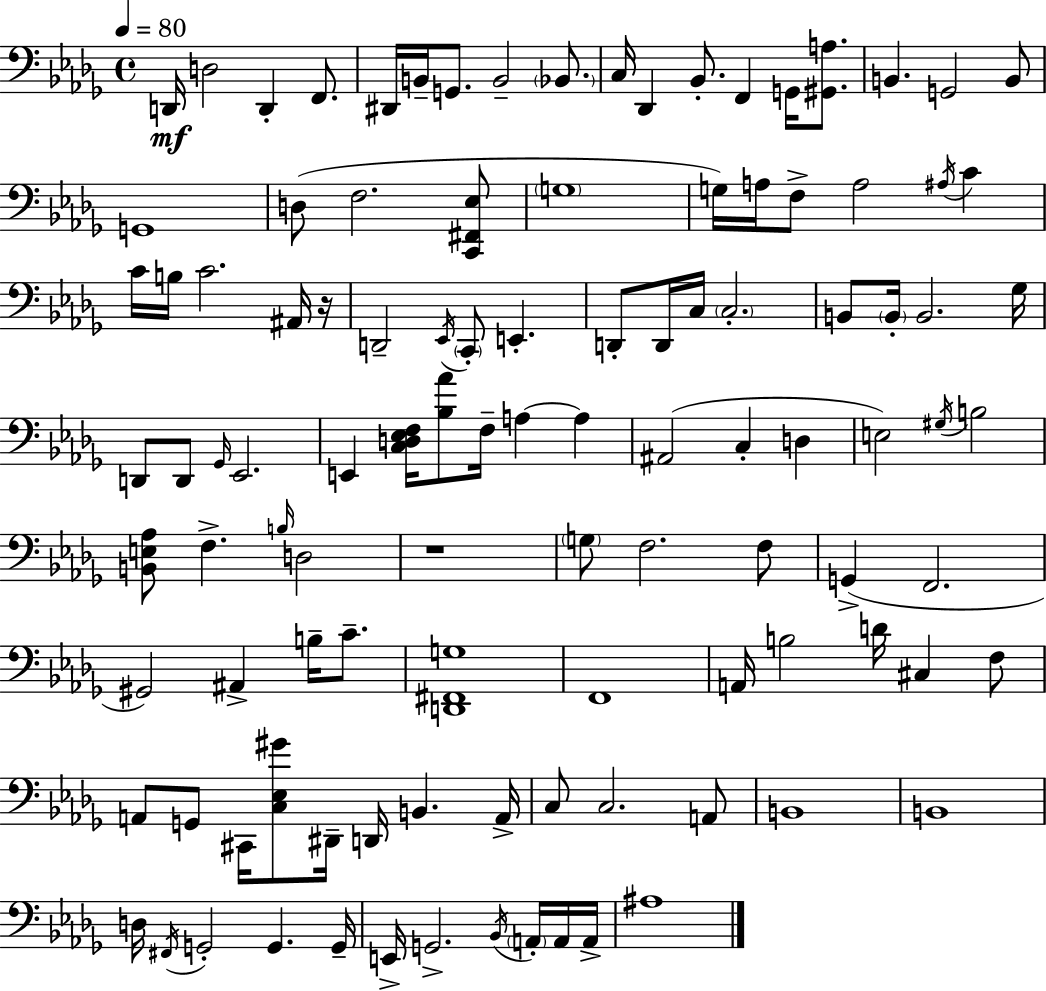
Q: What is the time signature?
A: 4/4